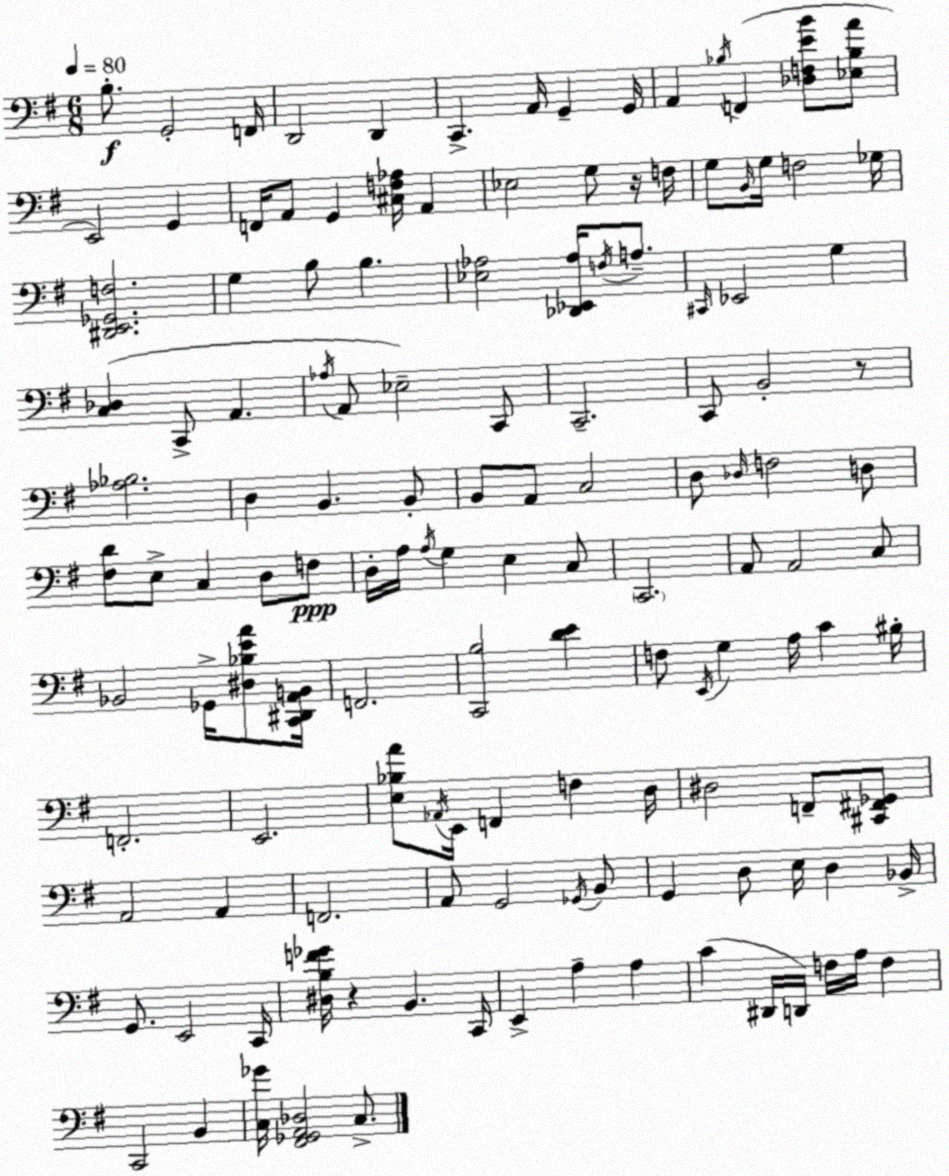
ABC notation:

X:1
T:
M:6/8
L:1/8
Q:1/4=80
K:Em clef=bass
!f!.B,3/2 .G,,4 =F,,/2 | D,,4 D,,2 | !accent!C,,3 A,,/2 !tenuto!G,,2 G,,/2 | A,,2 {/_B,/2} (=F,,2 [_D,=F,E=B] [_E,_B,A] |
E,,4) G,,2 | =F,,/2 A,, G,,2 [^C,=F,_A,]/2 =A,,2 | _E,4 G, z/2 =F,/2 | G, {B,,/2} G,/2 =F,4 _G,/2 |
[^D,,E,,_G,,=F,]6 | G,2 B, B,3 | [_E,_A,]4 [_D,,_E,,_A,]/2 {/=F,/2} !tenuto!=A,3/2 | {^C,,/2} _E,,4 G,2 |
([C,_D,]2 !accent!C,, A,,3 | {/_A,/2} =A,, !tenuto!_E,4) C,, | !tenuto!C,,6 | C,, .B,,4 z |
[_A,_B,]6 | D,2 B,,3 .B,, | B,, A,, C,4 | D, {_D,/2} =F,4 =D, |
[F,D] !accent!E, C,2 D, !ppp!=F, | .D,/2 A,/2 {/A,/2} G,2 E,2 C, | C,,6 | A,, A,,4 C, |
_B,,4 !accent!_G,,/2 [^D,_B,EA] [C,,^D,,A,,=B,,]/2 | =F,,6 | [C,,B,]4 [DE]2 | =F, {/E,,/2} G,2 A,/2 C2 .^B,/2 |
.=F,,6 | E,,6 | [E,_B,A] {/_A,,/2} E,,/2 =F,,2 =F,2 D,/2 | ^D,4 !tenuto!=F,, [^C,,^F,,_G,,] |
A,,4 A,,2 | =F,,6 | A,, G,,4 {/_G,,/2} B,, | G,,2 D, E,/2 D,2 !accent!_B,,/2 |
G,,3/2 E,,4 C,,/2 | [^D,B,=F_G]/2 z2 B,,3 C,,/2 | !accent!E,,2 !tenuto!A,2 A,2 | (C2 ^D,,/2 =D,,/2) =F,/2 A,/2 =F,2 |
C,,4 B,,2 | [C,_G]/2 [F,,_G,,A,,_D,]4 !accent!C,3/2 |]